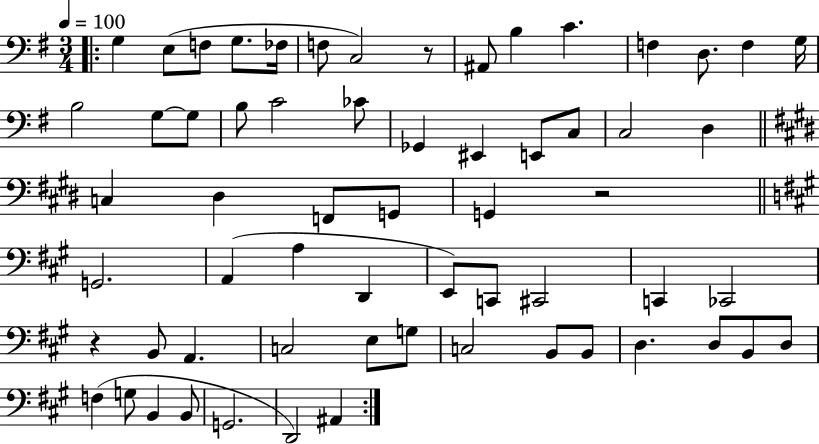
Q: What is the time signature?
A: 3/4